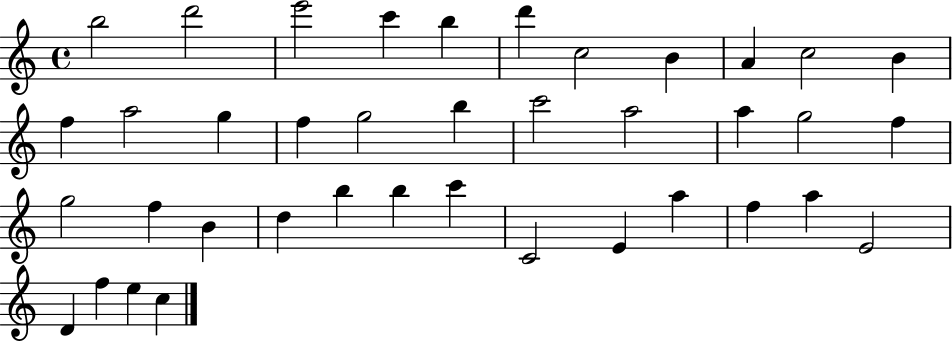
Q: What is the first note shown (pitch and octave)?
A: B5